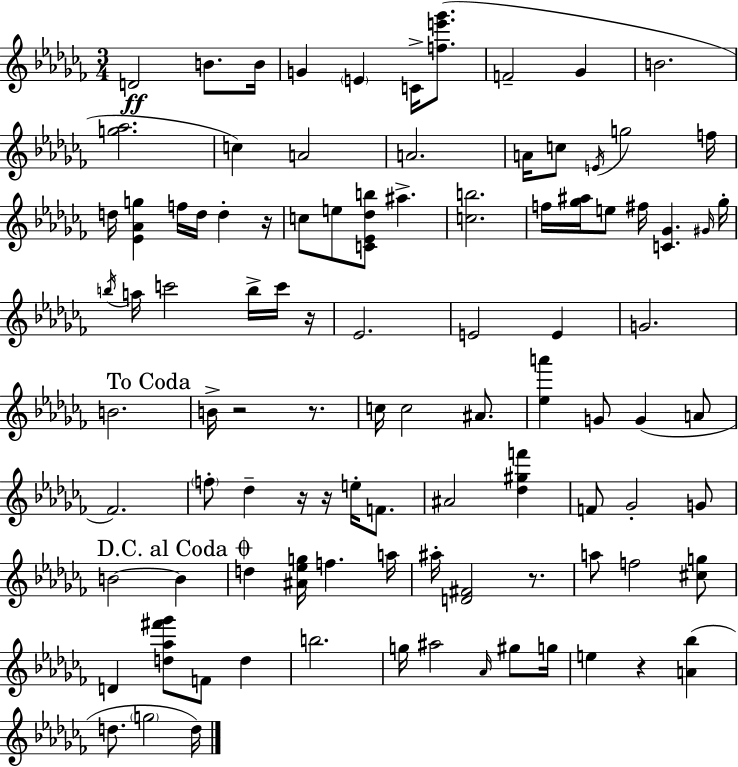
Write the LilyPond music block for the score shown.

{
  \clef treble
  \numericTimeSignature
  \time 3/4
  \key aes \minor
  d'2\ff b'8. b'16 | g'4 \parenthesize e'4 c'16-> <f'' e''' ges'''>8.( | f'2-- ges'4 | b'2. | \break <g'' aes''>2. | c''4) a'2 | a'2. | a'16 c''8 \acciaccatura { e'16 } g''2 f''16 | \break d''16 <ees' aes' g''>4 f''16 d''16 d''4-. r16 | c''8 e''8 <c' ees' des'' b''>8 ais''4.-> | <c'' b''>2. | f''16 <ges'' ais''>16 e''8 fis''16 <c' ges'>4. \grace { gis'16 } ges''16-. | \break \acciaccatura { b''16 } a''16 c'''2 b''16-> c'''16 r16 | ees'2. | e'2 e'4 | g'2. | \break b'2. | \once \override Score.RehearsalMark.break-visibility = #begin-of-line-invisible \once \override Score.RehearsalMark.self-alignment-X = #RIGHT \mark "To Coda" b'16-> r2 r8. | c''16 c''2 ais'8. | <ees'' a'''>4 g'8 g'4( a'8 | \break fes'2.) | \parenthesize f''8-. des''4-- r16 r16 e''16-. f'8. | ais'2 <des'' gis'' f'''>4 | f'8 ges'2-. g'8 | \break b'2~ b'4 | \once \override Score.RehearsalMark.break-visibility = #begin-of-line-invisible \once \override Score.RehearsalMark.self-alignment-X = #RIGHT \mark "D.C. al Coda" <>^\markup { \musicglyph "scripts.coda" } d''4 <ais' ees'' g''>16 f''4. a''16 | ais''16-. <d' fis'>2 r8. | a''8 f''2 <cis'' g''>8 | \break d'4 <d'' aes'' fis''' ges'''>8 f'8 d''4 | b''2. | g''16 ais''2 \grace { aes'16 } gis''8 g''16 | e''4 r4 <a' bes''>4( | \break d''8. \parenthesize g''2 d''16) | \bar "|."
}